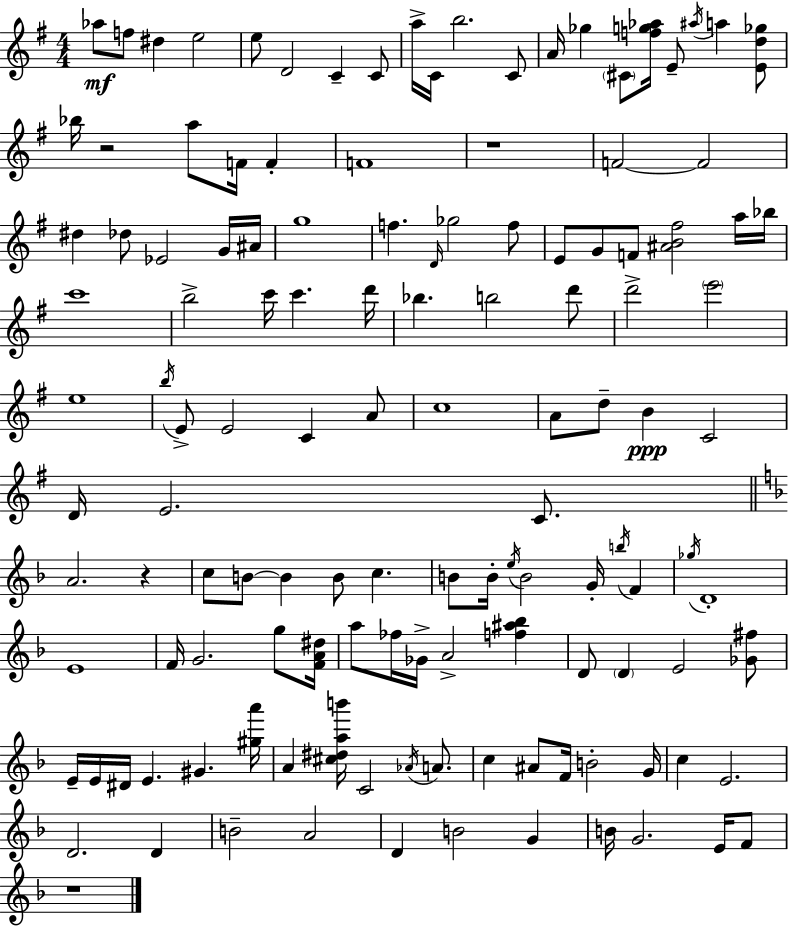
{
  \clef treble
  \numericTimeSignature
  \time 4/4
  \key e \minor
  aes''8\mf f''8 dis''4 e''2 | e''8 d'2 c'4-- c'8 | a''16-> c'16 b''2. c'8 | a'16 ges''4 \parenthesize cis'8 <f'' g'' aes''>16 e'8-- \acciaccatura { ais''16 } a''4 <e' d'' ges''>8 | \break bes''16 r2 a''8 f'16 f'4-. | f'1 | r1 | f'2~ f'2 | \break dis''4 des''8 ees'2 g'16 ais'16 | g''1 | f''4. \grace { d'16 } ges''2 f''8 | e'8 g'8 f'8 <ais' b' fis''>2 a''16 bes''16 | \break c'''1 | b''2-> c'''16 c'''4. d'''16 | bes''4. b''2 d'''8 | d'''2-> \parenthesize e'''2 | \break e''1 | \acciaccatura { b''16 } e'8-> e'2 c'4 a'8 | c''1 | a'8 d''8-- b'4\ppp c'2 | \break d'16 e'2. c'8. | \bar "||" \break \key d \minor a'2. r4 | c''8 b'8~ b'4 b'8 c''4. | b'8 b'16-. \acciaccatura { e''16 } b'2 g'16-. \acciaccatura { b''16 } f'4 | \acciaccatura { ges''16 } d'1-. | \break e'1 | f'16 g'2. g''8 <f' a' dis''>16 | a''8 fes''16 ges'16-> a'2-> <f'' ais'' bes''>4 | d'8 \parenthesize d'4 e'2 <ges' fis''>8 | \break e'16-- e'16 dis'16 e'4. gis'4. <gis'' a'''>16 | a'4 <cis'' dis'' a'' b'''>16 c'2 \acciaccatura { aes'16 } a'8. | c''4 ais'8 f'16 b'2-. g'16 | c''4 e'2. | \break d'2. d'4 | b'2-- a'2 | d'4 b'2 g'4 | b'16 g'2. e'16 f'8 | \break r1 | \bar "|."
}